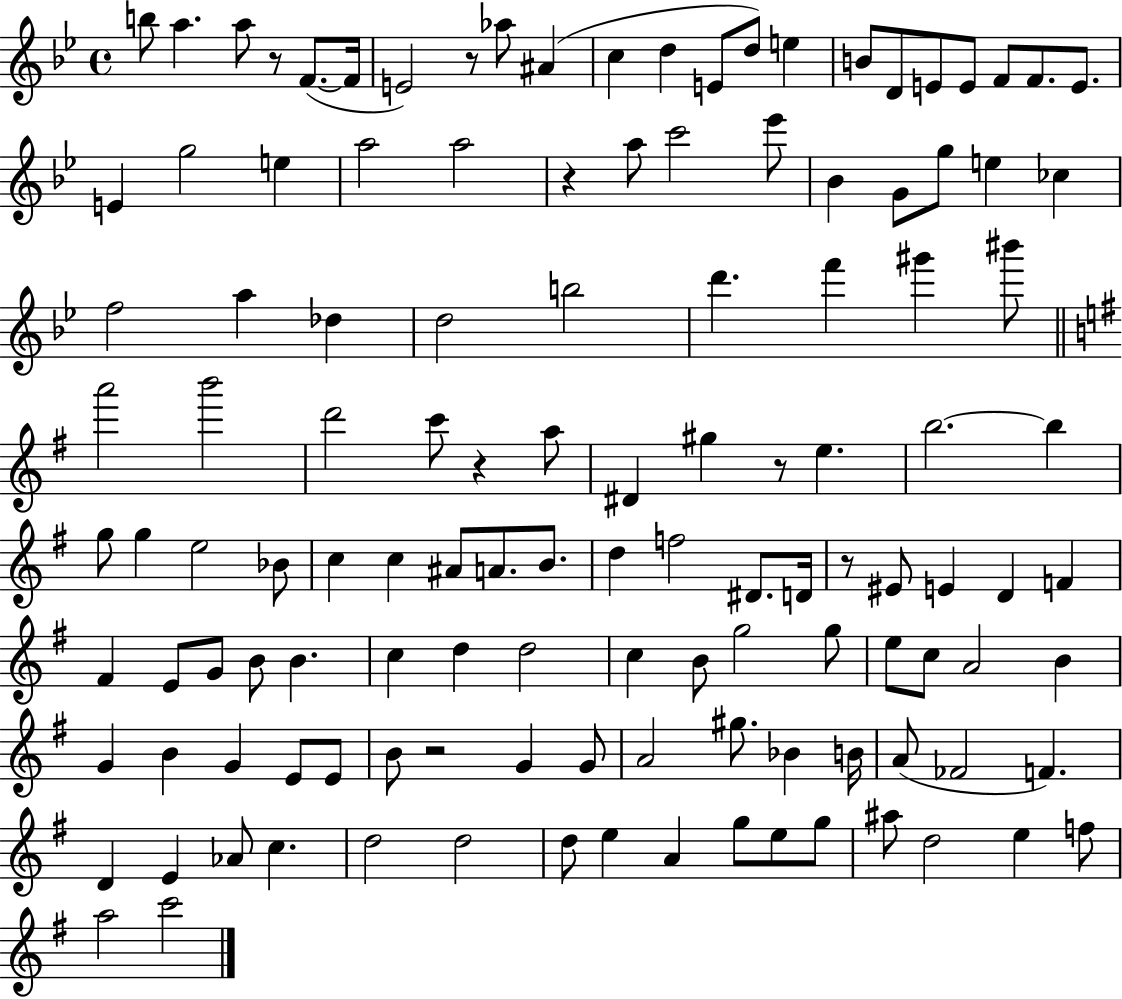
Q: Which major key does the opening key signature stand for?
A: Bb major